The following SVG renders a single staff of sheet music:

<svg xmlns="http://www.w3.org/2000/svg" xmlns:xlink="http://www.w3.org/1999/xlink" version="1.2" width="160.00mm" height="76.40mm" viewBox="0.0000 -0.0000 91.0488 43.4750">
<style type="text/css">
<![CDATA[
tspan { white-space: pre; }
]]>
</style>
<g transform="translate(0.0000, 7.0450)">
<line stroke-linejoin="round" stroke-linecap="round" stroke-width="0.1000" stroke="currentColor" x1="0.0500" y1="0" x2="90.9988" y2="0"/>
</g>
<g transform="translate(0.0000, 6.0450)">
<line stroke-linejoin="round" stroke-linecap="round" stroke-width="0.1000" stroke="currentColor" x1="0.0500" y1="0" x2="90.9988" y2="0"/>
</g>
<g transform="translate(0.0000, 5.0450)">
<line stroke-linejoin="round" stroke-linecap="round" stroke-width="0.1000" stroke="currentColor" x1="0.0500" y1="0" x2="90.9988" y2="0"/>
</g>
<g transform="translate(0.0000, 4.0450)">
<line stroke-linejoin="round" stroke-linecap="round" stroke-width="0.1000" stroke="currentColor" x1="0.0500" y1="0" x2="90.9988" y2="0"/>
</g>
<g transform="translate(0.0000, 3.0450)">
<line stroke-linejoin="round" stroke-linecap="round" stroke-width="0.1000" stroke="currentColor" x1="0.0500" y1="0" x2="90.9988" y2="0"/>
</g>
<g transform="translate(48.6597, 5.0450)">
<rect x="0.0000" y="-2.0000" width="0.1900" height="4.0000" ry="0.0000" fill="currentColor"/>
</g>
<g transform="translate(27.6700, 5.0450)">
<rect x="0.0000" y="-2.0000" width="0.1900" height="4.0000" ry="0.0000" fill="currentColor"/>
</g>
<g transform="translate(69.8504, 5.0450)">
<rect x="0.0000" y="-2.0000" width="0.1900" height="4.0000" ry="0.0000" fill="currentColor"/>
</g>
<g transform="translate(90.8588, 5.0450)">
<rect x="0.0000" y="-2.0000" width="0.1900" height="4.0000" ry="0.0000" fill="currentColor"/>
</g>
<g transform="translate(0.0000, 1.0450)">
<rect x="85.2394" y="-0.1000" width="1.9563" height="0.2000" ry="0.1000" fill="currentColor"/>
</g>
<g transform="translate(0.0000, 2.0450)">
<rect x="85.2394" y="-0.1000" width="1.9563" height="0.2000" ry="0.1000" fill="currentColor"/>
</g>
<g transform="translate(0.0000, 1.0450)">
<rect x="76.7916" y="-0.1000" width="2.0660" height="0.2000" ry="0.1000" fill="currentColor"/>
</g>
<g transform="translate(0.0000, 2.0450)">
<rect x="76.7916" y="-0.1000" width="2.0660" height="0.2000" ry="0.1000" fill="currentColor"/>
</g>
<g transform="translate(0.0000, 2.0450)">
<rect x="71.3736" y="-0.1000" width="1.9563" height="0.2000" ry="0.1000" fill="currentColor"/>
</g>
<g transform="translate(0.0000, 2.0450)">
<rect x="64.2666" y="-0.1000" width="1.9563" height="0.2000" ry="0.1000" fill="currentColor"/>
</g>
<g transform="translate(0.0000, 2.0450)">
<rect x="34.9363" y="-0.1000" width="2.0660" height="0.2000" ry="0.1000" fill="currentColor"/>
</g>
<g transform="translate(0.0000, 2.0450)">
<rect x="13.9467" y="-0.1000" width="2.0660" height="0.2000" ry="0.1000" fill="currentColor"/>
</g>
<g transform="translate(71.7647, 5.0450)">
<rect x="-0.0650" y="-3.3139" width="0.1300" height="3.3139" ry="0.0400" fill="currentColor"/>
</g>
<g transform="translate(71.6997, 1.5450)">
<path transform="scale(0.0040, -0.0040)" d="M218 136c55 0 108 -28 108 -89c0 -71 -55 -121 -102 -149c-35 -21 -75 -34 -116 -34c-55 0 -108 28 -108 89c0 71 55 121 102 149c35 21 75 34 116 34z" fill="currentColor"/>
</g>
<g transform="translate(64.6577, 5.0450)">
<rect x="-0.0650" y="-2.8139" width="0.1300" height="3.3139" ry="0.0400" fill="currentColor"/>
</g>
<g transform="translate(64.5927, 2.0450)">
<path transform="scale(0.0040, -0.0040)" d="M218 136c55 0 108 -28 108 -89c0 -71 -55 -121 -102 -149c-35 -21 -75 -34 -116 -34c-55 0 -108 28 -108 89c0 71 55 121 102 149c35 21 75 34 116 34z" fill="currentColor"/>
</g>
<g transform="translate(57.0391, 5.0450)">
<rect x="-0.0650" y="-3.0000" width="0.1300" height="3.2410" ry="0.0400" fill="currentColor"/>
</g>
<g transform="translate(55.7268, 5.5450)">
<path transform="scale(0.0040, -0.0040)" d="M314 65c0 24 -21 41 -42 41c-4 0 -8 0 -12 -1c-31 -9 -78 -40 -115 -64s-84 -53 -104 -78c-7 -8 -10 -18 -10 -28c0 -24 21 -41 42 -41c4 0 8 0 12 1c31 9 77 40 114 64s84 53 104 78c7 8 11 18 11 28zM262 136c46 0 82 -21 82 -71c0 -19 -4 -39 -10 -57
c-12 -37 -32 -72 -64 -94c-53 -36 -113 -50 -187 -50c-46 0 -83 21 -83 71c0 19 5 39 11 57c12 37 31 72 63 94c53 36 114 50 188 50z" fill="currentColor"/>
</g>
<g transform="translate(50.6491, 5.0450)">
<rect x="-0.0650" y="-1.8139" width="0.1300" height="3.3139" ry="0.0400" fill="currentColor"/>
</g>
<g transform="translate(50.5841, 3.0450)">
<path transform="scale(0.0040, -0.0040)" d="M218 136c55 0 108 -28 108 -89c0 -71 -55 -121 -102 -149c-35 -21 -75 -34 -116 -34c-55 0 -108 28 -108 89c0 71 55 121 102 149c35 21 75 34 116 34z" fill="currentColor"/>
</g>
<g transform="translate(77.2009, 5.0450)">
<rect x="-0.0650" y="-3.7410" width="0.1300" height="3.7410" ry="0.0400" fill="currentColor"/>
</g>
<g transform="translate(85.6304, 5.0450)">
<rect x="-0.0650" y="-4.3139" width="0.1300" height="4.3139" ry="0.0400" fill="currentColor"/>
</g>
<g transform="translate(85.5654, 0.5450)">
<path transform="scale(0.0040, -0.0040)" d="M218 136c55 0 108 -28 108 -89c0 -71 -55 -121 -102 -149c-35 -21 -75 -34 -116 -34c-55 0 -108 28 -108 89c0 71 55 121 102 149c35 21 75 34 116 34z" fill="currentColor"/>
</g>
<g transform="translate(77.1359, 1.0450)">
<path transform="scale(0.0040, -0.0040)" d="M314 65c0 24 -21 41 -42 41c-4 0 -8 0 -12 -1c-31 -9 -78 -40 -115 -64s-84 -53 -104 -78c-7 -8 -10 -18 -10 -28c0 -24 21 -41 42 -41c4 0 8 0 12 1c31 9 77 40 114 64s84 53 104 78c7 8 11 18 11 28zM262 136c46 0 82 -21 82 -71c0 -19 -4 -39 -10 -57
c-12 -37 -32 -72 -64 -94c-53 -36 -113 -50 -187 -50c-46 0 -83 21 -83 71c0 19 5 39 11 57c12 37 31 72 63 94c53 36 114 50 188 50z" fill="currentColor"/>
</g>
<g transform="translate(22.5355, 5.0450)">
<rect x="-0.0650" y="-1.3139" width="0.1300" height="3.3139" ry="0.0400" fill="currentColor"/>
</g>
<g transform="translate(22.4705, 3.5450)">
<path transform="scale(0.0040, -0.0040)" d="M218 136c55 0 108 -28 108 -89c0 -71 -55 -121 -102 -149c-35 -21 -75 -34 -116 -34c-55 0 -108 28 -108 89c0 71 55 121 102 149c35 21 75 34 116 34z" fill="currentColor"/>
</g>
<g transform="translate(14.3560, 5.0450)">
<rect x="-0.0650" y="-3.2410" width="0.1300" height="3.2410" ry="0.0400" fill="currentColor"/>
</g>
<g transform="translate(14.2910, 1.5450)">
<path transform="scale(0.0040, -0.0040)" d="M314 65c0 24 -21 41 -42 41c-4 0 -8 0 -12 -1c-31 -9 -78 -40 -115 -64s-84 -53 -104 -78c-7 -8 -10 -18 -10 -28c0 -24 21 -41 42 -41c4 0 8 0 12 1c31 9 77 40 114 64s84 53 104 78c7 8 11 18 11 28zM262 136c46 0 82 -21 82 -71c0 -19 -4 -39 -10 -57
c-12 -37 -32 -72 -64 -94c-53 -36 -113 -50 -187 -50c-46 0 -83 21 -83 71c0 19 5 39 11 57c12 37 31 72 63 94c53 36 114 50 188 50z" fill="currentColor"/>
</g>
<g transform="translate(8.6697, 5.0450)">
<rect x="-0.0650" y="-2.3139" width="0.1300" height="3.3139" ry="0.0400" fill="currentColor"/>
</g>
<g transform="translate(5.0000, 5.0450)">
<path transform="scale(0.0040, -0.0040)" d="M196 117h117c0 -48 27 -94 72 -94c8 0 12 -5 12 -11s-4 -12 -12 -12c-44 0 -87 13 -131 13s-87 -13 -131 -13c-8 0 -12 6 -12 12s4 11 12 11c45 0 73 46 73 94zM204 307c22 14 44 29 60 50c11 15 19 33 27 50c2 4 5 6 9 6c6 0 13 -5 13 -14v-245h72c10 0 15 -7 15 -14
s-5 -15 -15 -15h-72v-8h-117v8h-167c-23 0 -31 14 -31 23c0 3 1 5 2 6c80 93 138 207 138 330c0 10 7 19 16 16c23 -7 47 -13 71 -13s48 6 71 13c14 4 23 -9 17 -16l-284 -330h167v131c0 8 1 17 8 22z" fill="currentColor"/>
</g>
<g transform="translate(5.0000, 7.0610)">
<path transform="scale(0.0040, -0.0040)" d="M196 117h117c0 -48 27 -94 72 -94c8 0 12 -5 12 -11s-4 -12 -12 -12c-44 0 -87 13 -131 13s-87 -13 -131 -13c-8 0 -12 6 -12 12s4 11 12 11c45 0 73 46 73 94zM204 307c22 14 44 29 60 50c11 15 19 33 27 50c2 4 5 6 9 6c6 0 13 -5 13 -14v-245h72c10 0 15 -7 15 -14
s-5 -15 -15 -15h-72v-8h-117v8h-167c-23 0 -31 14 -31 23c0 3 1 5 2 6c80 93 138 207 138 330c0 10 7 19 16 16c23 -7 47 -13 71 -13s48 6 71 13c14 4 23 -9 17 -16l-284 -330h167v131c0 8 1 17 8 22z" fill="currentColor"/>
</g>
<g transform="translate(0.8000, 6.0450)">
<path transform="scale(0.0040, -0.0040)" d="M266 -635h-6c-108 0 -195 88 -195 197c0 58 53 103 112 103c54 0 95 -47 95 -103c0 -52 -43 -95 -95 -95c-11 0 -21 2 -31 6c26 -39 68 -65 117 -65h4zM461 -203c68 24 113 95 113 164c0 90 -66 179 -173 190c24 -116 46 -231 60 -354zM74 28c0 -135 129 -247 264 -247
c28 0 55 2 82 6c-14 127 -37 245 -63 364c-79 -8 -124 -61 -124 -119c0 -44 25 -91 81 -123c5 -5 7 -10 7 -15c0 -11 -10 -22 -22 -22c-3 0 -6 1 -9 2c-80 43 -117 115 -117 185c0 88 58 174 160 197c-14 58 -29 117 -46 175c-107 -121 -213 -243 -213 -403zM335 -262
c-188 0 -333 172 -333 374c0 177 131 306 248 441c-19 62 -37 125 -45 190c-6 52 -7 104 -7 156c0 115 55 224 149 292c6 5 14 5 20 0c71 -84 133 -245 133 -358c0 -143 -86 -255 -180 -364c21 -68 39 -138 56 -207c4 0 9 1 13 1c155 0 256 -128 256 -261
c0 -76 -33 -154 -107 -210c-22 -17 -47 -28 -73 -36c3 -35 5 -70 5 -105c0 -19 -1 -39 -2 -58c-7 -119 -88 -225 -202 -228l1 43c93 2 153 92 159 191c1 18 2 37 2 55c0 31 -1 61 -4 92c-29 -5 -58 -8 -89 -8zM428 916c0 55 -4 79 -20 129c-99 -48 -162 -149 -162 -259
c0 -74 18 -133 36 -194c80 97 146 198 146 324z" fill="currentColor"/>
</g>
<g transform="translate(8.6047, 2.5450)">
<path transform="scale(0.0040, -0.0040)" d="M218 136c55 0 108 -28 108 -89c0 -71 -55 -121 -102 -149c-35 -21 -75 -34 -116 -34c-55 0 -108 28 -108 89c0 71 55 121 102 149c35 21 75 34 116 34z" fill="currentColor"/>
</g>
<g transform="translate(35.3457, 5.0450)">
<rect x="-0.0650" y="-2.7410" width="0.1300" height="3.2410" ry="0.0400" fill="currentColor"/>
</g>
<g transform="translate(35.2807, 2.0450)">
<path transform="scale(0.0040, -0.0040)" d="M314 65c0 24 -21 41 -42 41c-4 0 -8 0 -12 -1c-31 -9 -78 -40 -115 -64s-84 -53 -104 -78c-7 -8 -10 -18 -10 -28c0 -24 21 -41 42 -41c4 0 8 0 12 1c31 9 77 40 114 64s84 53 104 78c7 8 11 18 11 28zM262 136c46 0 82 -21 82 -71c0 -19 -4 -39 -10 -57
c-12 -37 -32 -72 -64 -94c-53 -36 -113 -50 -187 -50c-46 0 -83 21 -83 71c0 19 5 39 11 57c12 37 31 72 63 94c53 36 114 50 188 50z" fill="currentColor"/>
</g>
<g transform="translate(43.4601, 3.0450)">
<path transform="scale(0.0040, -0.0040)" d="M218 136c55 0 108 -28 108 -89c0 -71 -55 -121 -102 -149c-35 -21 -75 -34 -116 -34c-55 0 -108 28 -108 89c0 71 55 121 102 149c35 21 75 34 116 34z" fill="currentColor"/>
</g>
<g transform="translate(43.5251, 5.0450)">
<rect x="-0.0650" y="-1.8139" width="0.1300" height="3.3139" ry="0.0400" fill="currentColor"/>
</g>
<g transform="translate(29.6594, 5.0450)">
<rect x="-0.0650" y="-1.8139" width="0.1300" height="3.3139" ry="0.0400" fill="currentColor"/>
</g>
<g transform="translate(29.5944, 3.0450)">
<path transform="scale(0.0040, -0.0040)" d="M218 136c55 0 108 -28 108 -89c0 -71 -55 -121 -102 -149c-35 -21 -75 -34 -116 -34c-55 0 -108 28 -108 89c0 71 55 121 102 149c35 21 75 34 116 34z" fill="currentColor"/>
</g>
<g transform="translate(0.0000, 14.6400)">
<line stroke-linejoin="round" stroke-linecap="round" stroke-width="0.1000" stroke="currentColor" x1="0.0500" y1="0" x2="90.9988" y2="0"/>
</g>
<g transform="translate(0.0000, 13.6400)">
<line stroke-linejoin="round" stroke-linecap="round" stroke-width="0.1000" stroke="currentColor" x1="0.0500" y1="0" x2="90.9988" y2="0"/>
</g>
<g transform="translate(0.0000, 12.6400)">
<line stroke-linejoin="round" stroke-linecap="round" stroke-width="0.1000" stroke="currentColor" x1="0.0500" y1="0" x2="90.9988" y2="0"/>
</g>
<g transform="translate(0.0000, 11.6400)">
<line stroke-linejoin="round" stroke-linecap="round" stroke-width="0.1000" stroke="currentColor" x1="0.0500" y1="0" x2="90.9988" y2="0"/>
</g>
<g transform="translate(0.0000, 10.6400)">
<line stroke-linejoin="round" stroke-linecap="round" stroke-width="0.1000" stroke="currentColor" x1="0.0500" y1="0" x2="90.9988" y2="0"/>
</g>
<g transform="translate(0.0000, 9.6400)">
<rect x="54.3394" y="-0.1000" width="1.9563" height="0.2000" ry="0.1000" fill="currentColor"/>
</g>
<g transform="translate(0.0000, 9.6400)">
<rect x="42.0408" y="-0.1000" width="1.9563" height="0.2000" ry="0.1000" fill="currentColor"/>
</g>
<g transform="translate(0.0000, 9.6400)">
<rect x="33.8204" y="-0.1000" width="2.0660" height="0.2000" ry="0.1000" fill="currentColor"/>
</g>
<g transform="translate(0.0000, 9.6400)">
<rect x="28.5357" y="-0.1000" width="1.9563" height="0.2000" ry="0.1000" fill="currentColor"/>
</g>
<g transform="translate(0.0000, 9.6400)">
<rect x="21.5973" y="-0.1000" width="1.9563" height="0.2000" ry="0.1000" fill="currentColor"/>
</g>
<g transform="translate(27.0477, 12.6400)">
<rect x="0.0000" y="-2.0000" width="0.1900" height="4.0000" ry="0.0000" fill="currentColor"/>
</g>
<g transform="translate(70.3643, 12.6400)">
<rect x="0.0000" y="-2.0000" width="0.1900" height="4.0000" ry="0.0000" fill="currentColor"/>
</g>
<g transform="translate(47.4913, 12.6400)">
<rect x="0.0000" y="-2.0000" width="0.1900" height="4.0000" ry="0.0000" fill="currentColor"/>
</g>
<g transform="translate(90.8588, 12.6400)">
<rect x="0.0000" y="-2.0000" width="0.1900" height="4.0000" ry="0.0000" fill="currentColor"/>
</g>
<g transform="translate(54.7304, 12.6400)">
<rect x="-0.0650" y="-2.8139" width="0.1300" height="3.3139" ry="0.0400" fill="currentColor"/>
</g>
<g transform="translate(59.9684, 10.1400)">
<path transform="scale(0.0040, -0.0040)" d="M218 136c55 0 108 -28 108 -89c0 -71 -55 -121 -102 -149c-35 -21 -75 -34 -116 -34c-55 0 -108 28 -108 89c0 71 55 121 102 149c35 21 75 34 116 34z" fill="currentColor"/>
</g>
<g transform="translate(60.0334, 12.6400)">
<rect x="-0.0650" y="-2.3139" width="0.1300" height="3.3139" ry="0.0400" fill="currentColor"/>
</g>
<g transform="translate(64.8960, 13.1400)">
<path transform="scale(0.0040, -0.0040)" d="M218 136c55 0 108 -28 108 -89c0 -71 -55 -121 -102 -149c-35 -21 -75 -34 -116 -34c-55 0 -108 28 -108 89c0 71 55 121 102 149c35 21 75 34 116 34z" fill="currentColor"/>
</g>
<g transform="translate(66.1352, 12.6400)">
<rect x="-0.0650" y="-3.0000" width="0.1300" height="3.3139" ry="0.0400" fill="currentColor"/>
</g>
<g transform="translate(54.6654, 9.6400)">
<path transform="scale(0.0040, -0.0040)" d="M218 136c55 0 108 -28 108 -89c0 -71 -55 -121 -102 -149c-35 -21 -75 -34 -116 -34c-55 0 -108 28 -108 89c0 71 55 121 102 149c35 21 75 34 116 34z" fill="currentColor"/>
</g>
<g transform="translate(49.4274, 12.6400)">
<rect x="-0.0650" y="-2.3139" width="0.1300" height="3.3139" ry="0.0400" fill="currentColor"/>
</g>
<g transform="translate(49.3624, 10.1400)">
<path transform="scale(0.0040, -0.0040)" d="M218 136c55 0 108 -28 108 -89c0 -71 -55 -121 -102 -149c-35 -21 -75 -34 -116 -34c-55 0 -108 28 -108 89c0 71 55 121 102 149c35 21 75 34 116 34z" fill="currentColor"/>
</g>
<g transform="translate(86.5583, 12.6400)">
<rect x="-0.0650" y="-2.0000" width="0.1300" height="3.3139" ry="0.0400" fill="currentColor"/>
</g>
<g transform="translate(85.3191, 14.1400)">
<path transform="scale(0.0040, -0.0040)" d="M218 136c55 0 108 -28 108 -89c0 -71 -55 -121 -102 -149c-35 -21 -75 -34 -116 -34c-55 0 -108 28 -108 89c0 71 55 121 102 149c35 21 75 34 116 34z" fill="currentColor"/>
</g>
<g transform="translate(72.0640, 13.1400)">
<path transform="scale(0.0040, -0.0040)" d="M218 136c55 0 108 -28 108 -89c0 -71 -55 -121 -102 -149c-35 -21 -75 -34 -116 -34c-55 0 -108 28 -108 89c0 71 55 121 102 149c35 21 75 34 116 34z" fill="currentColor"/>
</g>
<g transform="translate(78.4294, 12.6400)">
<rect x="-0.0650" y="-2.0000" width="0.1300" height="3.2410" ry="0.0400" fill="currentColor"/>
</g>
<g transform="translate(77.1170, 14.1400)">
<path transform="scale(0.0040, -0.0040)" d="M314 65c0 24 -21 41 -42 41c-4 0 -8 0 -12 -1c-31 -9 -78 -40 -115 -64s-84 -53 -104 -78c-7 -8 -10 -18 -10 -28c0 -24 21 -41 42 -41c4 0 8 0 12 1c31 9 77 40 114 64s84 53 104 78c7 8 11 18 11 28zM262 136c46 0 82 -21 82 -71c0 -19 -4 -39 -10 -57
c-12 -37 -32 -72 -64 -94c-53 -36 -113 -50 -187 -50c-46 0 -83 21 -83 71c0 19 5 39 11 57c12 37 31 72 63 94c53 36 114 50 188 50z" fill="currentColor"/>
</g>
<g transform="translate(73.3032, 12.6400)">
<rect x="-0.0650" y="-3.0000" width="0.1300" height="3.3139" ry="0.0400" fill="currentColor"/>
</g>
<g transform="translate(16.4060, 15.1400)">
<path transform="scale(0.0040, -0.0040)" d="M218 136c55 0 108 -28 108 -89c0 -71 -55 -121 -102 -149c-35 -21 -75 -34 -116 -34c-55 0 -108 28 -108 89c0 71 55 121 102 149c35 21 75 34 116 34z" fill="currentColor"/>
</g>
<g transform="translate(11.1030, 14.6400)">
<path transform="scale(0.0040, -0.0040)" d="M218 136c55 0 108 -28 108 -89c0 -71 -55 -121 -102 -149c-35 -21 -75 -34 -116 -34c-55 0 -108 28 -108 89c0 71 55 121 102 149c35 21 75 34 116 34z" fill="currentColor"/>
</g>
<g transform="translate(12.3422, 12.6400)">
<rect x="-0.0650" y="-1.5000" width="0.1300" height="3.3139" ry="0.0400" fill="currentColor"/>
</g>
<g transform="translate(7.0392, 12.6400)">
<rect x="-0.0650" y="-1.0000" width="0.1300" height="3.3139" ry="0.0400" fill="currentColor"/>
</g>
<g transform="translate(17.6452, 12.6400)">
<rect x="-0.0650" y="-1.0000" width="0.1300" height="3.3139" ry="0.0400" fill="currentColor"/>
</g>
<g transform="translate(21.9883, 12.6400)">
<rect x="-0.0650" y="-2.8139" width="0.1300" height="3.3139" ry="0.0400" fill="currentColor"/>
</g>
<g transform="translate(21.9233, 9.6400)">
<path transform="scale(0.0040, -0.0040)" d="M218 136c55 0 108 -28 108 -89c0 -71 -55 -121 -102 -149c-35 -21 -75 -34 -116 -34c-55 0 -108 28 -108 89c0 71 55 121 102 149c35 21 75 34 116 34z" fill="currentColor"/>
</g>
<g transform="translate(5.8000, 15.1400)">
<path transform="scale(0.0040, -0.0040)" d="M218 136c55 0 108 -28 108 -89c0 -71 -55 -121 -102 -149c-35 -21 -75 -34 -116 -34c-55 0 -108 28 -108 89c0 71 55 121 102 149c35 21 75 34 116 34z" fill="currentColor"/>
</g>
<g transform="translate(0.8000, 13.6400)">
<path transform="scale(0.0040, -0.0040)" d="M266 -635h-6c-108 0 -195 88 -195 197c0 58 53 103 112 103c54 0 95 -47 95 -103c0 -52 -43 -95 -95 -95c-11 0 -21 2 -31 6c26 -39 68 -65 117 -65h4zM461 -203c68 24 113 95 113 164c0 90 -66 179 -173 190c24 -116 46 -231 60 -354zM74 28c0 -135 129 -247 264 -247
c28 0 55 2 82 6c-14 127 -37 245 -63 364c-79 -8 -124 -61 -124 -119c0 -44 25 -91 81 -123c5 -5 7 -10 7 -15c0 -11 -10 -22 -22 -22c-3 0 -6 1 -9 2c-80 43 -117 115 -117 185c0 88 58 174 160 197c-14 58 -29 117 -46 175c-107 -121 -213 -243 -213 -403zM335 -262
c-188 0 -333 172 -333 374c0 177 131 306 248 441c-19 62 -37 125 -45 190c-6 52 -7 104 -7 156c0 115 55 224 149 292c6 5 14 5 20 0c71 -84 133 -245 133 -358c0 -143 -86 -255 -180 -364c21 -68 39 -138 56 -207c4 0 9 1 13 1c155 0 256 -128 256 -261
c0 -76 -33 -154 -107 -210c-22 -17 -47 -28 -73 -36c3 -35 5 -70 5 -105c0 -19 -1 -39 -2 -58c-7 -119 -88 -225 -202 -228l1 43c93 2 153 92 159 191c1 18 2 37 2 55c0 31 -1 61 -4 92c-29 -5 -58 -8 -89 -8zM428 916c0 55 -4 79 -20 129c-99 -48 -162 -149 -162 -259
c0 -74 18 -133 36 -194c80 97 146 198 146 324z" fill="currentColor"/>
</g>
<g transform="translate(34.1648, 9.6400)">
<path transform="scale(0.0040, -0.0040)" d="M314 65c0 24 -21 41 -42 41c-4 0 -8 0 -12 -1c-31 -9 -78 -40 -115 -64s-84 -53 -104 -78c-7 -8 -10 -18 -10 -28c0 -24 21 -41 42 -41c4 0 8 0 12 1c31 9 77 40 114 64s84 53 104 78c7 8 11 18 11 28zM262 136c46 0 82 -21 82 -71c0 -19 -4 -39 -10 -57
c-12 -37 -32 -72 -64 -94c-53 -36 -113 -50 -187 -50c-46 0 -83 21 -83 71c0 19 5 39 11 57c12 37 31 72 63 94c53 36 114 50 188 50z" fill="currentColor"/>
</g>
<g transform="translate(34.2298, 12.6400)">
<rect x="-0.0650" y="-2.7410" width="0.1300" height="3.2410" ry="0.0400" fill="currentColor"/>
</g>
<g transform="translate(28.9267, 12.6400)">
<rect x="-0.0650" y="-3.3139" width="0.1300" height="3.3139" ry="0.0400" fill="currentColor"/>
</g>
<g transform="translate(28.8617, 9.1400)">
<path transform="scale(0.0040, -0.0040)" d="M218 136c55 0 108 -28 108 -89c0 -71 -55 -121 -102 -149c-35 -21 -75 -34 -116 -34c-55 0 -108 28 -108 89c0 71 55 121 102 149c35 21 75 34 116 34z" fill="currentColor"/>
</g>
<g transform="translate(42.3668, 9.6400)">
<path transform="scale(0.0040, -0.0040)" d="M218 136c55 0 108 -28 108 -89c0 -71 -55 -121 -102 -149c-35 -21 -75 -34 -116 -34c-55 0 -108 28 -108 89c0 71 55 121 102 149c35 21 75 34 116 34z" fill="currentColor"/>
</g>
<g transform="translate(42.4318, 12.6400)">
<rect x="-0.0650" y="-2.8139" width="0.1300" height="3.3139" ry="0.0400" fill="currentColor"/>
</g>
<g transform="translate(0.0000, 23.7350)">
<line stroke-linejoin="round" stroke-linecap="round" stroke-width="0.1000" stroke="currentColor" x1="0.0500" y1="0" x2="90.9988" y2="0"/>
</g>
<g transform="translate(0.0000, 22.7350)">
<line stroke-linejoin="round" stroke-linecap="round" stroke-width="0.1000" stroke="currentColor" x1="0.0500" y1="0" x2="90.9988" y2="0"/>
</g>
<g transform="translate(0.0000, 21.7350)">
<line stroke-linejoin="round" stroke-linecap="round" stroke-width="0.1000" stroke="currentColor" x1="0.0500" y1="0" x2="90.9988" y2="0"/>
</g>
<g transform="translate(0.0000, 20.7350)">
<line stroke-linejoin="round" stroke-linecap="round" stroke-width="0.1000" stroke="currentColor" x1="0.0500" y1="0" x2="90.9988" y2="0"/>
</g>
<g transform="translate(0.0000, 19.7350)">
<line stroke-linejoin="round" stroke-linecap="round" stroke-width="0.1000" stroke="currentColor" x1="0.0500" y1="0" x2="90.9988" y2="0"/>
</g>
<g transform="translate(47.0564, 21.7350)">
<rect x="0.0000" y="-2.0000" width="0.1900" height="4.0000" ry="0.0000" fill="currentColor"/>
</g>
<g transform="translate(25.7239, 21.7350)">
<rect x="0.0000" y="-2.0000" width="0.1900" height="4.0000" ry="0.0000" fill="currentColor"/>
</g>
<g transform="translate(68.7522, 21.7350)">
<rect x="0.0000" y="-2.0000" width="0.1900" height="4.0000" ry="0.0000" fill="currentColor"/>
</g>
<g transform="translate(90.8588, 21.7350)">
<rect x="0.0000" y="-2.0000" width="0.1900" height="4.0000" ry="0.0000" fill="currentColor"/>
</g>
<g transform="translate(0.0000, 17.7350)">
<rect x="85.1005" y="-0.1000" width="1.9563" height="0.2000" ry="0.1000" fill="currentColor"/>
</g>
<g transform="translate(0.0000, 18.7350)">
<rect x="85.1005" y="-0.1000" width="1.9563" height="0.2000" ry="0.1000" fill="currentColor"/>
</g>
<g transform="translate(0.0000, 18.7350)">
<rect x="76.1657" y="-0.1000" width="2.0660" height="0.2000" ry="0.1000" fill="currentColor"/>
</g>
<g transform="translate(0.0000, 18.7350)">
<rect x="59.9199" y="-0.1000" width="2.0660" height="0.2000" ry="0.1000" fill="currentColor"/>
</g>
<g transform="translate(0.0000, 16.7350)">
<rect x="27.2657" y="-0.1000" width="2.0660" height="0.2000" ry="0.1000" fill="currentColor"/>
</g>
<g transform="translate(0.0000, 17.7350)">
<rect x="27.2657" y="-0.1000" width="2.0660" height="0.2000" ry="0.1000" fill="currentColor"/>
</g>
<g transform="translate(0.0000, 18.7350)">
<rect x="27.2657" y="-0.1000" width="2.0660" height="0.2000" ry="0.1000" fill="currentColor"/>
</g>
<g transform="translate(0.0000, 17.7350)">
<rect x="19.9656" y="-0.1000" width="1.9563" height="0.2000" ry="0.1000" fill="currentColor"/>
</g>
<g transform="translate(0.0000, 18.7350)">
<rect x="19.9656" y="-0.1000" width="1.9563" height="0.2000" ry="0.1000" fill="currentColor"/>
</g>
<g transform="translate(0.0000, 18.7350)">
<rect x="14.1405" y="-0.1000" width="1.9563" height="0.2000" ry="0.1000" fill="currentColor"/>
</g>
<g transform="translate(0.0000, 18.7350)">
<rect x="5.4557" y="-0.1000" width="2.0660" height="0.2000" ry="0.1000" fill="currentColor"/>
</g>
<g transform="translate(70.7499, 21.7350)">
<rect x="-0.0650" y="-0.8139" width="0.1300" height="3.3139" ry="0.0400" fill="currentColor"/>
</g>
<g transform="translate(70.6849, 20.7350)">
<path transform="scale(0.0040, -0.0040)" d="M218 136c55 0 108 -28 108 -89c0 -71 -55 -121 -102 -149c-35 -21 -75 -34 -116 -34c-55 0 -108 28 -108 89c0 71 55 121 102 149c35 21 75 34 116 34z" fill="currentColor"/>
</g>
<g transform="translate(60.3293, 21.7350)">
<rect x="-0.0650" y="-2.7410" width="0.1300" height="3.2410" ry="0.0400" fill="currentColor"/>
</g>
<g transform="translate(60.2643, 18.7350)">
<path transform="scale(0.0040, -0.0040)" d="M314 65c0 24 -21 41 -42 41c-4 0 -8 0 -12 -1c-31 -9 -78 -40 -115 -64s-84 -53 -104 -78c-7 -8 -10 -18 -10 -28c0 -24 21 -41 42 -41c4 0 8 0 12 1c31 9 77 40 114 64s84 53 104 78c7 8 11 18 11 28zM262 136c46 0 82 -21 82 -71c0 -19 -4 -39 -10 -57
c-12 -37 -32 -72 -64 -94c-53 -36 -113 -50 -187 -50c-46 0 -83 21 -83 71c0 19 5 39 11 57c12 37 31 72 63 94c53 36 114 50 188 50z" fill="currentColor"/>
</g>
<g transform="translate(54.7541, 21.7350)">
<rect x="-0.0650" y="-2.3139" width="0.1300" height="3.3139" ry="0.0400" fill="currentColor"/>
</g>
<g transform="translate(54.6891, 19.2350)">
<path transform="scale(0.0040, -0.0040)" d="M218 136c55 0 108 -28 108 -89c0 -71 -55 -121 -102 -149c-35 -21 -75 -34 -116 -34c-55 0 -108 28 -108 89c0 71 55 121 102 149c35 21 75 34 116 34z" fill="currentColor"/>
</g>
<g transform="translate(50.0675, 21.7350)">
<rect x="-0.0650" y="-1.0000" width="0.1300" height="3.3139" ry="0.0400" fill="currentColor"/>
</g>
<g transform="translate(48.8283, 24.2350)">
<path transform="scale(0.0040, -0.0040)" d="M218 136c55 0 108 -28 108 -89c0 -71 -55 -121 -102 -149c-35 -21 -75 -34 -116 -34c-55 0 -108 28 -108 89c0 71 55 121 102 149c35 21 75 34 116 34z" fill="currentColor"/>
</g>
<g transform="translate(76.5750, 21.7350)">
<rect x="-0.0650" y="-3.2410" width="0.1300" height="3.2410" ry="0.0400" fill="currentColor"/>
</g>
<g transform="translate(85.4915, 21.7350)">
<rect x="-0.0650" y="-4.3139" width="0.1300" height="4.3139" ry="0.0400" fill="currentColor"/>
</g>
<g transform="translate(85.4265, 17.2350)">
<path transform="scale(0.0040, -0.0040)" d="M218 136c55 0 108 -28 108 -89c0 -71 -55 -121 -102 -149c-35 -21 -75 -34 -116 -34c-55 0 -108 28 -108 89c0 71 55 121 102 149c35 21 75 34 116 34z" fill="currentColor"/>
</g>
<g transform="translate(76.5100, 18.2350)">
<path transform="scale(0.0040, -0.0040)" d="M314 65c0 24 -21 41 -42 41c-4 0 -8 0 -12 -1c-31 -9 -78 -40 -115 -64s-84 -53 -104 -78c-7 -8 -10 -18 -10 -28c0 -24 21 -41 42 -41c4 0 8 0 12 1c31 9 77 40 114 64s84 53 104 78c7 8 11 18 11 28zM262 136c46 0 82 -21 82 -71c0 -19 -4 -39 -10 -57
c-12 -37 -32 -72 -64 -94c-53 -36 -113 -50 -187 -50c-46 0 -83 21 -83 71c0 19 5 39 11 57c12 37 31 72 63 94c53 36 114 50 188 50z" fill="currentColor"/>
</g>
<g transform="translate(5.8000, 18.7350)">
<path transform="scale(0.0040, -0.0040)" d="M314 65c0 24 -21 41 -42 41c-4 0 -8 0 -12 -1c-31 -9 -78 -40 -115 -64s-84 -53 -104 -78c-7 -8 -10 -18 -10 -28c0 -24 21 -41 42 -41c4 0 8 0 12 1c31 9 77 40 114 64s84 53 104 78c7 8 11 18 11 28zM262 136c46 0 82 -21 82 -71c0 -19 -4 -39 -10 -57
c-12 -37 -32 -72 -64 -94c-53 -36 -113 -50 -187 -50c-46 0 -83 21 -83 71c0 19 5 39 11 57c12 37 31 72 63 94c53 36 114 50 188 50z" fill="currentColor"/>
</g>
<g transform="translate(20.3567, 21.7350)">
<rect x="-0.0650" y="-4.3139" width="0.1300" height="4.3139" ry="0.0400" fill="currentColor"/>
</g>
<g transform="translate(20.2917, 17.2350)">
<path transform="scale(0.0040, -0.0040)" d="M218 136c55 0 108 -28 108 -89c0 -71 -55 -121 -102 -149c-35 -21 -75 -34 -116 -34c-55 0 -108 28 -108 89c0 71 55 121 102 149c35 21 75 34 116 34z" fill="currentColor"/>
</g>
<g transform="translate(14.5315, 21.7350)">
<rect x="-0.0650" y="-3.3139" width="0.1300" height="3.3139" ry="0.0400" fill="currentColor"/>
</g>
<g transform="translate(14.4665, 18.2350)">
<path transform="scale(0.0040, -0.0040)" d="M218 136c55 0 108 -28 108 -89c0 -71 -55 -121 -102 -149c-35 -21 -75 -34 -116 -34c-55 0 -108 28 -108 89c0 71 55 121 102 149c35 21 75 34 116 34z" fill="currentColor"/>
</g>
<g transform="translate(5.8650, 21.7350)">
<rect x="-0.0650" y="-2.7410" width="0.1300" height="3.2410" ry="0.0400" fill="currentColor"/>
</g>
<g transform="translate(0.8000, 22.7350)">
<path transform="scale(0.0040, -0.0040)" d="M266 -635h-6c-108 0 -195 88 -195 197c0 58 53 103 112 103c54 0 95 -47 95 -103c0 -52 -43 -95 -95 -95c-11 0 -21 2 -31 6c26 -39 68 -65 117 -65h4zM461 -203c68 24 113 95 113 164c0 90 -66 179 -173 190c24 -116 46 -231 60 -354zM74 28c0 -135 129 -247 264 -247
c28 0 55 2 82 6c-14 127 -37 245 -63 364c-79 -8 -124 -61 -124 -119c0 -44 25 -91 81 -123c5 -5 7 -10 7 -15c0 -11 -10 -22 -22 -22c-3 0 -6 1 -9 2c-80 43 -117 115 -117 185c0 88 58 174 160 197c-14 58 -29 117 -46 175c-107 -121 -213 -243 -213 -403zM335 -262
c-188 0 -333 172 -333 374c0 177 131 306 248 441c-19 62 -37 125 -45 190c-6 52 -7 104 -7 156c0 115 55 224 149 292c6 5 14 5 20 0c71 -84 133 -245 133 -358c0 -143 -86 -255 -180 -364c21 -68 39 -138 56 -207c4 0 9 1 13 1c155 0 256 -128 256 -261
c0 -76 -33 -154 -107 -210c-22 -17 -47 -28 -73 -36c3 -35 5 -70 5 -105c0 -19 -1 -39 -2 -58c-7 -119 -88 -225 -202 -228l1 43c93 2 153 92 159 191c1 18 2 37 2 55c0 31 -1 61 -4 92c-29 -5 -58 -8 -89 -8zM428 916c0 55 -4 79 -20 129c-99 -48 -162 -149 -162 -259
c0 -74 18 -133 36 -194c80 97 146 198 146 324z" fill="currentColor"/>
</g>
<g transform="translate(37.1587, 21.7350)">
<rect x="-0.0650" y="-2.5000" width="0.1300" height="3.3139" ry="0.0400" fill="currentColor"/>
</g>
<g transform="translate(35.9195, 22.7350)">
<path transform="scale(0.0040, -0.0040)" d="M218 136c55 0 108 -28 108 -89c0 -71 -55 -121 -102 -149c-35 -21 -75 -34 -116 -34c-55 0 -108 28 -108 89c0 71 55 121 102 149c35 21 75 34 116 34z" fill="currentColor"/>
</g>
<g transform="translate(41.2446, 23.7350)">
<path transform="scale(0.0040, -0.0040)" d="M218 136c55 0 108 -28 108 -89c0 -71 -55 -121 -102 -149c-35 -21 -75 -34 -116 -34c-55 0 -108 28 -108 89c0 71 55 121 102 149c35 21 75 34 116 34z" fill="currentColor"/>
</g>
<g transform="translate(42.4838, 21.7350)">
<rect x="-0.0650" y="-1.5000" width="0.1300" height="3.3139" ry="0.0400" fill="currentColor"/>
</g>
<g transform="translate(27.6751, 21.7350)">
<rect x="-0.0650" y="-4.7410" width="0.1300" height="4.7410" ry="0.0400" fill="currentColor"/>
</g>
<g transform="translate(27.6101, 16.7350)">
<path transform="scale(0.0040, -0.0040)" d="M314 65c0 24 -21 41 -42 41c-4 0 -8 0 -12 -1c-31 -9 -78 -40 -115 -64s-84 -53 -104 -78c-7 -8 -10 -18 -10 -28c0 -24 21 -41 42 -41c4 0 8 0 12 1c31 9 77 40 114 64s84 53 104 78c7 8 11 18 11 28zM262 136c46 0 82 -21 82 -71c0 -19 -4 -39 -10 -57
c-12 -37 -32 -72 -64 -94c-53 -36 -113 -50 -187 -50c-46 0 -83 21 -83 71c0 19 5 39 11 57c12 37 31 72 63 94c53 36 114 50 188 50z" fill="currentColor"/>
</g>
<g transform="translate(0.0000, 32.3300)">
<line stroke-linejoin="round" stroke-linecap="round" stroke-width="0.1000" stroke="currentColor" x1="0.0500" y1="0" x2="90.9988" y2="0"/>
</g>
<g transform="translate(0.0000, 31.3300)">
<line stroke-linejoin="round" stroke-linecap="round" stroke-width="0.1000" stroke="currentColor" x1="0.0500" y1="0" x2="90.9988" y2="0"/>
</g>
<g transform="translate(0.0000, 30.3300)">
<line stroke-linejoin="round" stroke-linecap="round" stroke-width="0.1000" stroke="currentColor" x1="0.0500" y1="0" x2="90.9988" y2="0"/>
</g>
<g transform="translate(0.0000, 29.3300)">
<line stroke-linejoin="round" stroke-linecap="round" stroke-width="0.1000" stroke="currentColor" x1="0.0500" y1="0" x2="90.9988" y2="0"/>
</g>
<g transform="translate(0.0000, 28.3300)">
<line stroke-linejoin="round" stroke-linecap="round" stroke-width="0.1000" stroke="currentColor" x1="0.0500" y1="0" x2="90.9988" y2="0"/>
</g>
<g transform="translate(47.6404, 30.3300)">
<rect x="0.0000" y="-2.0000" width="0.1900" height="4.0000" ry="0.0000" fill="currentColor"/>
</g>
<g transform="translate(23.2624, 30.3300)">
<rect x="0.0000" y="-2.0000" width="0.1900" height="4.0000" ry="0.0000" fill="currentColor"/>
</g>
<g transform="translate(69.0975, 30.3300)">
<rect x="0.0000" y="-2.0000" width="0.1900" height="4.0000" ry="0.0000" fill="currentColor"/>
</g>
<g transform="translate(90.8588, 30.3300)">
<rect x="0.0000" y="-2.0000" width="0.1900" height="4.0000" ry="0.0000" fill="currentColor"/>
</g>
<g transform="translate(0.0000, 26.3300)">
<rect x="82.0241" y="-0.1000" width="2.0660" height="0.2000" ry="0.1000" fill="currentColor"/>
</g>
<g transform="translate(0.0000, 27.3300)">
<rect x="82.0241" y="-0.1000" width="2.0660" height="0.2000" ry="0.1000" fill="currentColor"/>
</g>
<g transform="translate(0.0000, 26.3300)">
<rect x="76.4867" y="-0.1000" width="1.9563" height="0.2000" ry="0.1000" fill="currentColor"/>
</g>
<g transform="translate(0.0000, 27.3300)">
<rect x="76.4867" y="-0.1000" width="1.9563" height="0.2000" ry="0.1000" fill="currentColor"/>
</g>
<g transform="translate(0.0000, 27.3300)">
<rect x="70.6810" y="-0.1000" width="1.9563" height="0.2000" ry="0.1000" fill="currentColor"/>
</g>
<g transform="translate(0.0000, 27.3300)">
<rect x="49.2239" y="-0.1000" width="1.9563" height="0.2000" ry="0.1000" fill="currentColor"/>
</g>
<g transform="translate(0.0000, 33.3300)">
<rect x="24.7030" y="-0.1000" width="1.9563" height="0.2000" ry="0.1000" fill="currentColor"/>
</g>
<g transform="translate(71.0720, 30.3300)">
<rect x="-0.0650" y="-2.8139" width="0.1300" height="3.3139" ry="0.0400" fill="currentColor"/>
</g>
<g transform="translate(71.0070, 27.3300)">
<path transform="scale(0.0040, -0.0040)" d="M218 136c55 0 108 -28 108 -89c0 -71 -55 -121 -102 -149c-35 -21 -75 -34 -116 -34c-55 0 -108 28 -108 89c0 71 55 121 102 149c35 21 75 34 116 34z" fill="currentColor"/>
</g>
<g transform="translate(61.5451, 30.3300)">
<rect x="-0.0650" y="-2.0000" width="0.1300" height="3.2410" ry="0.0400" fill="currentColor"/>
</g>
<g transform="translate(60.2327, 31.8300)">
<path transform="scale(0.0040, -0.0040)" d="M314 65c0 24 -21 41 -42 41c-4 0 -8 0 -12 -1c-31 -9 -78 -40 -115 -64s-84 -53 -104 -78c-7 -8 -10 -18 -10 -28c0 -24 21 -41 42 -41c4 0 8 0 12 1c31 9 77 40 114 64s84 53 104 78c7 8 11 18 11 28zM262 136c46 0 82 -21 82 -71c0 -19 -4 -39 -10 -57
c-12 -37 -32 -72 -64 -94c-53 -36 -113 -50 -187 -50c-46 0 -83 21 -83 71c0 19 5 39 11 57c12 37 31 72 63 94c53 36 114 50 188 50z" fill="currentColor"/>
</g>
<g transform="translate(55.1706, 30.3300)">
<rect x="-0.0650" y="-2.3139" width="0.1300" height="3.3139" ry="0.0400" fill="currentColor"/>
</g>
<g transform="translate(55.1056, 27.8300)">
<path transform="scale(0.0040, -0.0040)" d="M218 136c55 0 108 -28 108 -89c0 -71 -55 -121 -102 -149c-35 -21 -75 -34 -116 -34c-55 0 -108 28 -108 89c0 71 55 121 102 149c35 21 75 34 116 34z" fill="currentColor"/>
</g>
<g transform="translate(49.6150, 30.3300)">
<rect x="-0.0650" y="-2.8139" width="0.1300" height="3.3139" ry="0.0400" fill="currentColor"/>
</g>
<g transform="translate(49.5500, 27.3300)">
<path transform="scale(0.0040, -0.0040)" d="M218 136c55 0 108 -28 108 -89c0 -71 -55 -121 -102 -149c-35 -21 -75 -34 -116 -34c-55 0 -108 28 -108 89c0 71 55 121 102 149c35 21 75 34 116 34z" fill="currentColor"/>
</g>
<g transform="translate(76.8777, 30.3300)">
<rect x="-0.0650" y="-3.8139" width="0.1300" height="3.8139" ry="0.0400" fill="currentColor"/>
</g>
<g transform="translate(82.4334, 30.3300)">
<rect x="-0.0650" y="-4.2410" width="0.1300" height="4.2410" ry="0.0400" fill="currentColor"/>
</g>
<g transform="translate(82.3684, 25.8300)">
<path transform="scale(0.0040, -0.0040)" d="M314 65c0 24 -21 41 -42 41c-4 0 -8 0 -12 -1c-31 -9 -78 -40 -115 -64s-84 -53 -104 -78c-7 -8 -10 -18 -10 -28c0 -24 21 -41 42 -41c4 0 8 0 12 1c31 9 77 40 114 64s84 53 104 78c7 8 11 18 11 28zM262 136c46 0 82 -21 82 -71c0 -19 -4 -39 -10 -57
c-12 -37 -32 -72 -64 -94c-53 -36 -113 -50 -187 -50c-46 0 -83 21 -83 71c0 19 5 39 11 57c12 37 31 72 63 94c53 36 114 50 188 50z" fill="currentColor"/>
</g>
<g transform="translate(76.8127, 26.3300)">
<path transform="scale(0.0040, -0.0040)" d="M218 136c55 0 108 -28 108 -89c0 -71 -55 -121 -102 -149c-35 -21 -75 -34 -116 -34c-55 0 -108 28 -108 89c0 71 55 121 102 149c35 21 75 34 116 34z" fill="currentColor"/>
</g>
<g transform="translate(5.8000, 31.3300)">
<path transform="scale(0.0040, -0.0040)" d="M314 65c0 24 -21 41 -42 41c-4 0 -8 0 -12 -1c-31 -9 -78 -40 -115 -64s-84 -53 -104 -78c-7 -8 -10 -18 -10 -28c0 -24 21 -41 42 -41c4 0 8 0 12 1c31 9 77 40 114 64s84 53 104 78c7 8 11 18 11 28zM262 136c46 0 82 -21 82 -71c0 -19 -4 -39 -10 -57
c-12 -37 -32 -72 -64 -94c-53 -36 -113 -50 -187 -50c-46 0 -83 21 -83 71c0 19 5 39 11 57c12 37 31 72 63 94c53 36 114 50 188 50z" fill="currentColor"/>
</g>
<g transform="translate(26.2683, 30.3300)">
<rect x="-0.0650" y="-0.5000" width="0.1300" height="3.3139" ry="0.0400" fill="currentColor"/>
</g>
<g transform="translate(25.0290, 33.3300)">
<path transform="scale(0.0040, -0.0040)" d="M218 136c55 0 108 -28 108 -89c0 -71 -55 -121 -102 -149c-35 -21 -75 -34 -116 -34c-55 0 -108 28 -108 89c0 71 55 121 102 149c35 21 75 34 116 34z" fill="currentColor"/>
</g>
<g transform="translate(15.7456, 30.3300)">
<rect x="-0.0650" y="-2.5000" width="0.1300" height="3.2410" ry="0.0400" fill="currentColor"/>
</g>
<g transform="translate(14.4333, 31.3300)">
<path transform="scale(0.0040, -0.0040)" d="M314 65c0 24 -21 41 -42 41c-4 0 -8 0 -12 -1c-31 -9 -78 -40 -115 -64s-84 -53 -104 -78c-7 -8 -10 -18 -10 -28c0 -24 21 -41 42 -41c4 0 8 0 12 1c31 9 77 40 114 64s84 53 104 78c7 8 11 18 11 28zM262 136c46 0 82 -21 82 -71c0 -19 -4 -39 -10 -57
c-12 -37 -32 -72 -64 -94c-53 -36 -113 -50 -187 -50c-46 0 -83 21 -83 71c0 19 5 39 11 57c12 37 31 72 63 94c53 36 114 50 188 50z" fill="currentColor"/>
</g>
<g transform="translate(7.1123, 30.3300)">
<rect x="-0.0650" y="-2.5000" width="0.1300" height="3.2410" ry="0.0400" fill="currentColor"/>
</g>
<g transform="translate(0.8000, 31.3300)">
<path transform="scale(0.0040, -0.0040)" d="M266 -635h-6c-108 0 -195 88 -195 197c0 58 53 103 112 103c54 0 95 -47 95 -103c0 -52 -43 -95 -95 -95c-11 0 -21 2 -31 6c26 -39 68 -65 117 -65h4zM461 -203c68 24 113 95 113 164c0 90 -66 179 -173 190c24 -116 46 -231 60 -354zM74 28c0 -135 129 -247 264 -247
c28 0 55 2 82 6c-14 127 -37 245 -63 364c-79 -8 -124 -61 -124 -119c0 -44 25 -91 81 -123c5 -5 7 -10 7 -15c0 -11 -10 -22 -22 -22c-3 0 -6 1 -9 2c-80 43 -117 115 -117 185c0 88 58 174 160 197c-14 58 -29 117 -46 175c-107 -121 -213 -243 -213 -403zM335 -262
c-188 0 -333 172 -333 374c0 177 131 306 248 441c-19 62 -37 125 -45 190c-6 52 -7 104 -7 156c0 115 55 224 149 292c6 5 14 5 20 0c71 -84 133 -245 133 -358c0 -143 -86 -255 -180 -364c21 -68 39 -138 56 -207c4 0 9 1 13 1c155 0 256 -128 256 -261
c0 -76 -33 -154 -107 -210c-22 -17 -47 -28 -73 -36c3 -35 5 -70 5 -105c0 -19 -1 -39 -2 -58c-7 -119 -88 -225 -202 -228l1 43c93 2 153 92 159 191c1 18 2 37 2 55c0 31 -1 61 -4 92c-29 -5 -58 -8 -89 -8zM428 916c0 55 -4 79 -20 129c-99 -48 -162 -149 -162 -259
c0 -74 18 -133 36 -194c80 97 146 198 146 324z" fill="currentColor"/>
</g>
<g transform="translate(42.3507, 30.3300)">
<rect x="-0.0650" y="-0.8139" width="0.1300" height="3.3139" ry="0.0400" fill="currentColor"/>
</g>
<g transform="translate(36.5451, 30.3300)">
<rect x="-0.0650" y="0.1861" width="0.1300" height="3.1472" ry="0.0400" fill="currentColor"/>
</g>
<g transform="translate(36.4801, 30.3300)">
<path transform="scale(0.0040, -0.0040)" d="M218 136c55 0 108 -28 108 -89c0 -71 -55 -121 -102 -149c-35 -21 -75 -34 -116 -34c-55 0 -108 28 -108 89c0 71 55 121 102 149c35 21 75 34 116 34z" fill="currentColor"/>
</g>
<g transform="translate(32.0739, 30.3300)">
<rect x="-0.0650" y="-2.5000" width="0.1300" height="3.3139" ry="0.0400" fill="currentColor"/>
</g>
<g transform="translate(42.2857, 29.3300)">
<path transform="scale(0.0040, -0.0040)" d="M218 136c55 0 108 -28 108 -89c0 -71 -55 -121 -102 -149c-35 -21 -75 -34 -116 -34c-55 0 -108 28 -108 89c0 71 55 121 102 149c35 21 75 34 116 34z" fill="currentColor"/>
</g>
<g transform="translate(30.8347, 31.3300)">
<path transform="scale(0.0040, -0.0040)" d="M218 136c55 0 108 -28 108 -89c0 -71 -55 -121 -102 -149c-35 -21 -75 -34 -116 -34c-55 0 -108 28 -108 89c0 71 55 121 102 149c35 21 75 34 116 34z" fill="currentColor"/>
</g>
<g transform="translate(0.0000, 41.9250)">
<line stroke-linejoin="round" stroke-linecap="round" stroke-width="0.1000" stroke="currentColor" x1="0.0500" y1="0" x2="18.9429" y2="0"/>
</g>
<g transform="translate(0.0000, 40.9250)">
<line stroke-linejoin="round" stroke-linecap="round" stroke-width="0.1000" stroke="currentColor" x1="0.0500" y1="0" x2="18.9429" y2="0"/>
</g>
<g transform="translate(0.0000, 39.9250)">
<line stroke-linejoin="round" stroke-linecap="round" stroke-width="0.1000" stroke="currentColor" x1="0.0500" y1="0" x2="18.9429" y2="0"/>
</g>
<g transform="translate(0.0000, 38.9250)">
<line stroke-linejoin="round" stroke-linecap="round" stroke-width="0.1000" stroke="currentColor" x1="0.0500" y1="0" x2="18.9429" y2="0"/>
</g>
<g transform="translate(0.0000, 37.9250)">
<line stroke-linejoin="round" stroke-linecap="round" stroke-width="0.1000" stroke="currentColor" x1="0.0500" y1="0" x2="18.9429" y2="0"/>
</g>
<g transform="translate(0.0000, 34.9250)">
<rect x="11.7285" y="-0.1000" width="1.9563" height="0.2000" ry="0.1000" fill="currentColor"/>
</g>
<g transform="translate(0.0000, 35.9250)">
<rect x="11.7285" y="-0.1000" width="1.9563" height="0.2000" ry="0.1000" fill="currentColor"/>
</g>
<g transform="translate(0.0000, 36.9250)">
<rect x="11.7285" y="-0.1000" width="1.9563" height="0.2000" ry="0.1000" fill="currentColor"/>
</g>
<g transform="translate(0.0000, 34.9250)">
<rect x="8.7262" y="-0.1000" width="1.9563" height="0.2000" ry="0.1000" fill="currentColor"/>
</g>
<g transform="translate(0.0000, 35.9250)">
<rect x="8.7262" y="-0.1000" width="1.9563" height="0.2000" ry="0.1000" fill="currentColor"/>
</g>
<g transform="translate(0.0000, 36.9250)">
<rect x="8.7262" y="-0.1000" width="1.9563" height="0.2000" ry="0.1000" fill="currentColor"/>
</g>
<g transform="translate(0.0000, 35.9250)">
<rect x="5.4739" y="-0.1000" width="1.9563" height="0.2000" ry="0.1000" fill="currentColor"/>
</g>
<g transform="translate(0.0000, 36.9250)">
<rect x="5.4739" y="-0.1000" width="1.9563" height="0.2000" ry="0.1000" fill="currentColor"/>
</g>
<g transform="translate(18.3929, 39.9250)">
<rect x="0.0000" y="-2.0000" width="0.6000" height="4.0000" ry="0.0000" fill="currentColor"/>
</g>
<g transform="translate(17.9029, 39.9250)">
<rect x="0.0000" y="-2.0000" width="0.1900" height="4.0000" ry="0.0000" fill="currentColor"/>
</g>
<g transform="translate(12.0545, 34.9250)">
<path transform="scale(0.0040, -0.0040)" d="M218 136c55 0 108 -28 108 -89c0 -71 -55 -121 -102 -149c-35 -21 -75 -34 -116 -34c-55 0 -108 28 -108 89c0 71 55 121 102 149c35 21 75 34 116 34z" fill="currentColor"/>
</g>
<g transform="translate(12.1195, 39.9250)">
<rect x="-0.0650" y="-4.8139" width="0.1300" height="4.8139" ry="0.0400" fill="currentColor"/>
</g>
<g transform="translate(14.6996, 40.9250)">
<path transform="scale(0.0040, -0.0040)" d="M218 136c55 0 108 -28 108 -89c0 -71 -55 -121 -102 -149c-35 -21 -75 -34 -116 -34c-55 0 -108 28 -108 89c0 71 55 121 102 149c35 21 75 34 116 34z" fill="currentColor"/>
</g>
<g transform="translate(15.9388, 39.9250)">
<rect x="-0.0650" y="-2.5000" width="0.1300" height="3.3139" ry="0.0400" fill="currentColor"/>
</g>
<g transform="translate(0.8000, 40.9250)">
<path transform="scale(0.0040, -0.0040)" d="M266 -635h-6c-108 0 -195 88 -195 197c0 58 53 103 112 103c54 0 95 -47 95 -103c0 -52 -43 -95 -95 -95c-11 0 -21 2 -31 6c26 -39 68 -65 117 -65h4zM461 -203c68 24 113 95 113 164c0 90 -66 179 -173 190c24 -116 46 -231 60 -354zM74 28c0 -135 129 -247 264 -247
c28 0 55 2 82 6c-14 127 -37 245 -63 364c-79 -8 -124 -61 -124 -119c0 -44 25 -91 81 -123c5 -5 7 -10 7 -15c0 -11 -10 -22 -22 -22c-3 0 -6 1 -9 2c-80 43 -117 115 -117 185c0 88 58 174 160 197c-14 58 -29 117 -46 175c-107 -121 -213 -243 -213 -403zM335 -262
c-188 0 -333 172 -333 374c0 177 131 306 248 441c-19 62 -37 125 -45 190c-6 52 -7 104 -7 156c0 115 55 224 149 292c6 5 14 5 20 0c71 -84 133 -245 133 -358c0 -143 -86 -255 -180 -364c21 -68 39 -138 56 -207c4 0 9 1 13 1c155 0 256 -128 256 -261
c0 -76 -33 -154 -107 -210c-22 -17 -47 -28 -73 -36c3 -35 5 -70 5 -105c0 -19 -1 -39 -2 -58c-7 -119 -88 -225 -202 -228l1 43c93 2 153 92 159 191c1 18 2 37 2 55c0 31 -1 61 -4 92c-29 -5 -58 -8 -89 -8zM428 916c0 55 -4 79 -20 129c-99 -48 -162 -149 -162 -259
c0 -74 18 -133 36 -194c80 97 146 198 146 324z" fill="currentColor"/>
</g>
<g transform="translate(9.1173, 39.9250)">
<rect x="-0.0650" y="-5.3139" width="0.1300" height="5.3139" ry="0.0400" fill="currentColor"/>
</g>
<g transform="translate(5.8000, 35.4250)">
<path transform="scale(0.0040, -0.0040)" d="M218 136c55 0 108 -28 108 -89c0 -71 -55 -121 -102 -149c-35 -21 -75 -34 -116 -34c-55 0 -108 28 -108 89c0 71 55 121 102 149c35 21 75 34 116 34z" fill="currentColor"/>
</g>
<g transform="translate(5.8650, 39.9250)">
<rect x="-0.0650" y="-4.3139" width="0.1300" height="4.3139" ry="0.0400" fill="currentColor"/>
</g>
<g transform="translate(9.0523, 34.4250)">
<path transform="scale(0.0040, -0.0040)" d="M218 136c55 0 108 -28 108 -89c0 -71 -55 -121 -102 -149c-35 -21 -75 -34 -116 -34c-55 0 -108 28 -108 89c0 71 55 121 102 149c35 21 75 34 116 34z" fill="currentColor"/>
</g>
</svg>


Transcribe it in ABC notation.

X:1
T:
M:4/4
L:1/8
K:C
g2 b4 e2 | f2 a4 f2 | f2 A4 a2 | b2 c'4 d'2 |
D2 E2 D2 a2 | b2 a4 a2 | g2 a2 g2 A2 | A2 F4 F2 |
a4 b2 d'2 | e'4 G2 E2 | D2 g2 a4 | d2 b4 d'2 |
G4 G4 | C2 G2 B2 d2 | a2 g2 F4 | a2 c'2 d'4 |
d'2 f'2 e'2 G2 |]